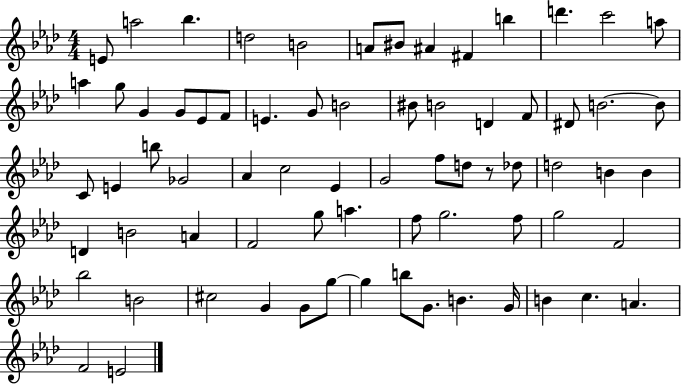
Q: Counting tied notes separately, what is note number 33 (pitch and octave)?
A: Gb4